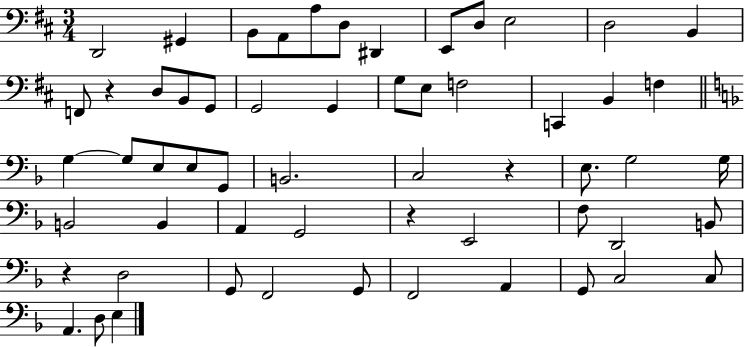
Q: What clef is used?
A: bass